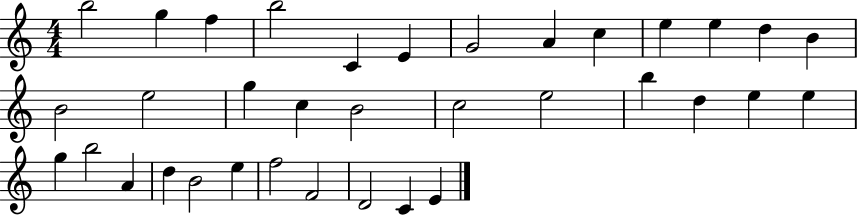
X:1
T:
M:4/4
L:1/8
K:C
b4 g2 f2 | b4 C2 E2 | G4 A2 c2 | e2 e2 d2 B2 |
B4 e4 | g2 c2 B4 | c4 e4 | b2 d2 e2 e2 |
g2 b4 A2 | d2 B4 e2 | f4 F4 | D4 C2 E2 |]